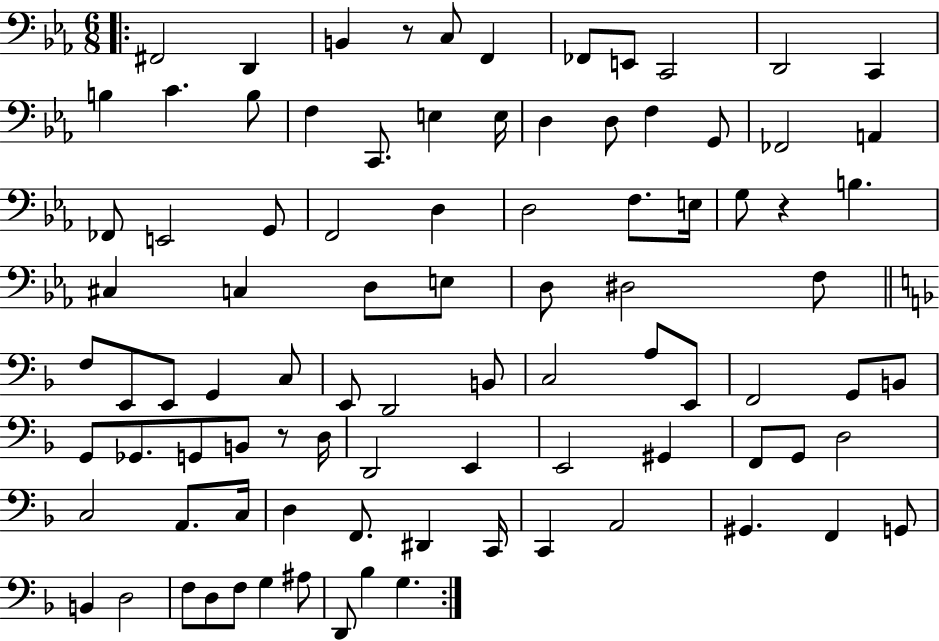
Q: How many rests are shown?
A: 3